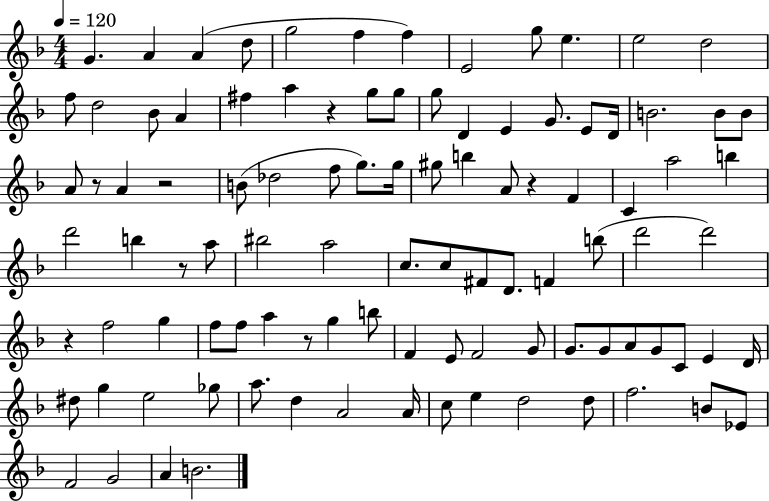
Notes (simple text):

G4/q. A4/q A4/q D5/e G5/h F5/q F5/q E4/h G5/e E5/q. E5/h D5/h F5/e D5/h Bb4/e A4/q F#5/q A5/q R/q G5/e G5/e G5/e D4/q E4/q G4/e. E4/e D4/s B4/h. B4/e B4/e A4/e R/e A4/q R/h B4/e Db5/h F5/e G5/e. G5/s G#5/e B5/q A4/e R/q F4/q C4/q A5/h B5/q D6/h B5/q R/e A5/e B#5/h A5/h C5/e. C5/e F#4/e D4/e. F4/q B5/e D6/h D6/h R/q F5/h G5/q F5/e F5/e A5/q R/e G5/q B5/e F4/q E4/e F4/h G4/e G4/e. G4/e A4/e G4/e C4/e E4/q D4/s D#5/e G5/q E5/h Gb5/e A5/e. D5/q A4/h A4/s C5/e E5/q D5/h D5/e F5/h. B4/e Eb4/e F4/h G4/h A4/q B4/h.